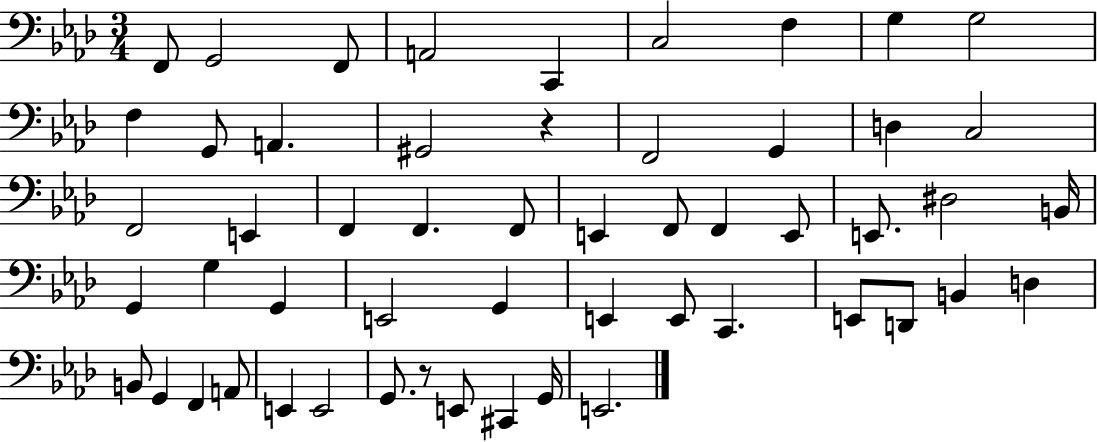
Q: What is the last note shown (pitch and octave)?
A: E2